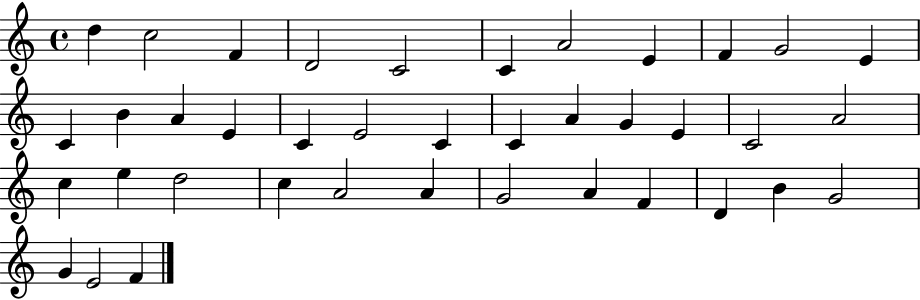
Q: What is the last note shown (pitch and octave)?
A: F4